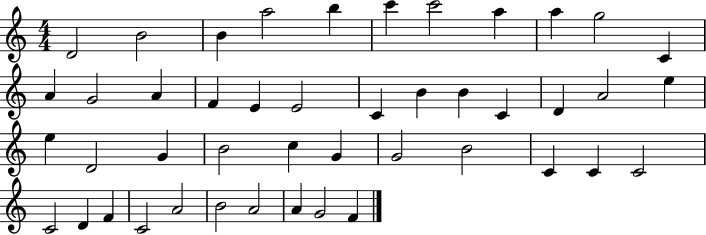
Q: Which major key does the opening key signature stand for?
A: C major